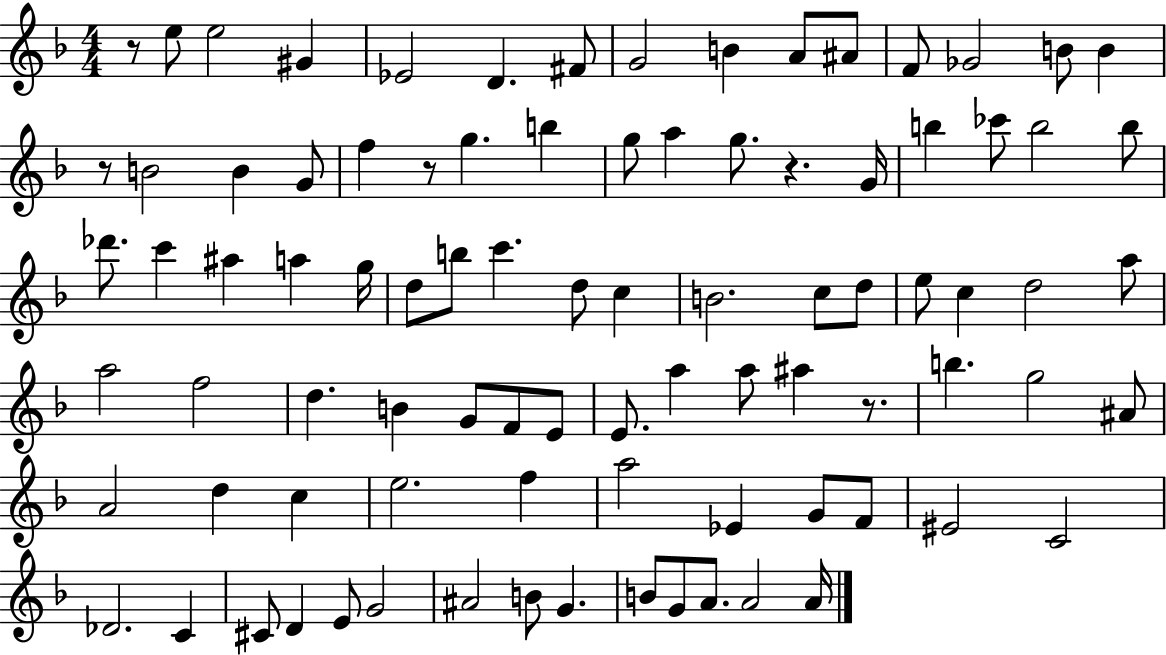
X:1
T:
M:4/4
L:1/8
K:F
z e e4 ^G2 | _E4 D3 ^F | G4 =B2 A ^A | F _G4 =B =B2 |
z =B4 =B2 G | f2 z g3 =b2 | g a2 g3/2 z3 G/2 | =b2 _c' =b4 =b |
_d'3/2 c'2 ^a2 =a2 g/2 | d =b c'3 d c2 | =B6 c d | e c2 d4 a |
a4 f4 | d3 =B2 G F E | E3/2 a2 a ^a2 z3/2 | =b3 g4 ^A |
A4 d2 c2 | e6 f2 | a4 _E2 G F | ^E4 C4 |
_D6 C2 | ^C D2 E G4 | ^A4 =B G3 | =B G A3/2 A4 A/2 |]